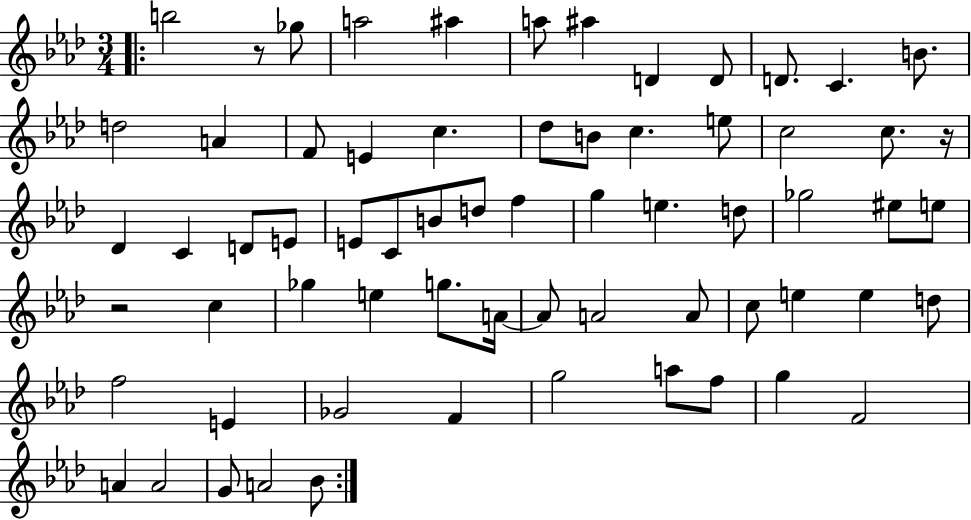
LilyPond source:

{
  \clef treble
  \numericTimeSignature
  \time 3/4
  \key aes \major
  \repeat volta 2 { \bar ".|:" b''2 r8 ges''8 | a''2 ais''4 | a''8 ais''4 d'4 d'8 | d'8. c'4. b'8. | \break d''2 a'4 | f'8 e'4 c''4. | des''8 b'8 c''4. e''8 | c''2 c''8. r16 | \break des'4 c'4 d'8 e'8 | e'8 c'8 b'8 d''8 f''4 | g''4 e''4. d''8 | ges''2 eis''8 e''8 | \break r2 c''4 | ges''4 e''4 g''8. a'16~ | a'8 a'2 a'8 | c''8 e''4 e''4 d''8 | \break f''2 e'4 | ges'2 f'4 | g''2 a''8 f''8 | g''4 f'2 | \break a'4 a'2 | g'8 a'2 bes'8 | }
}